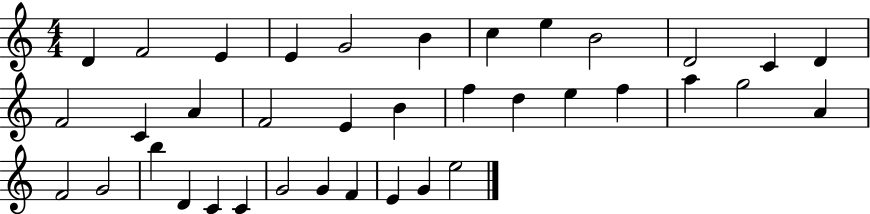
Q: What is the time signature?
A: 4/4